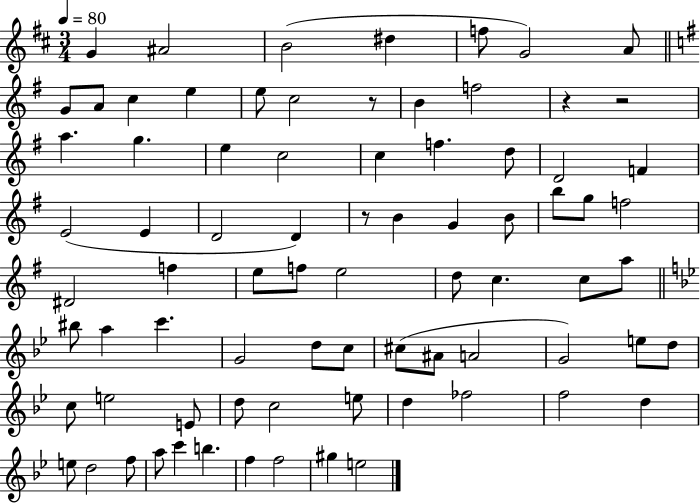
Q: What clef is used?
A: treble